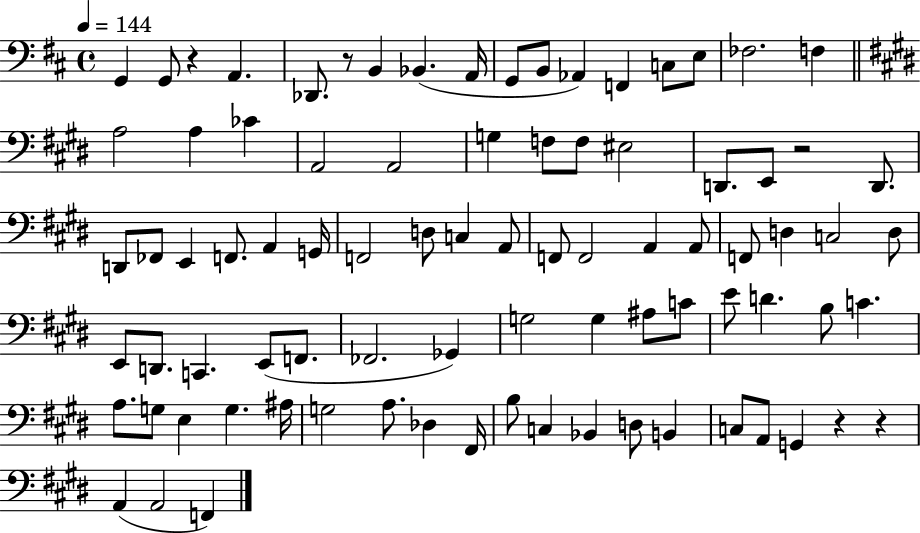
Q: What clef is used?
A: bass